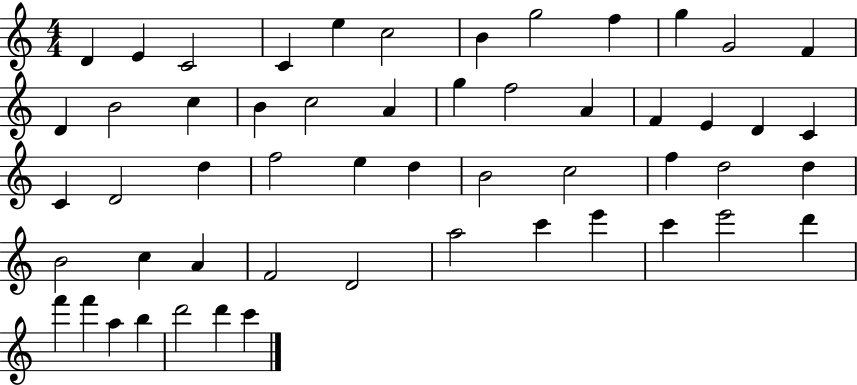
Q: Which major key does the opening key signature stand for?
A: C major